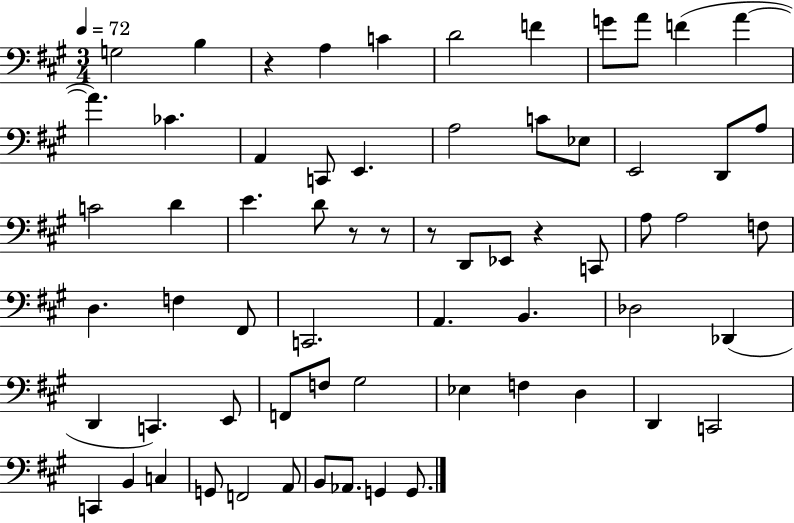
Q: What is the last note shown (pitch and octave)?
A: G2